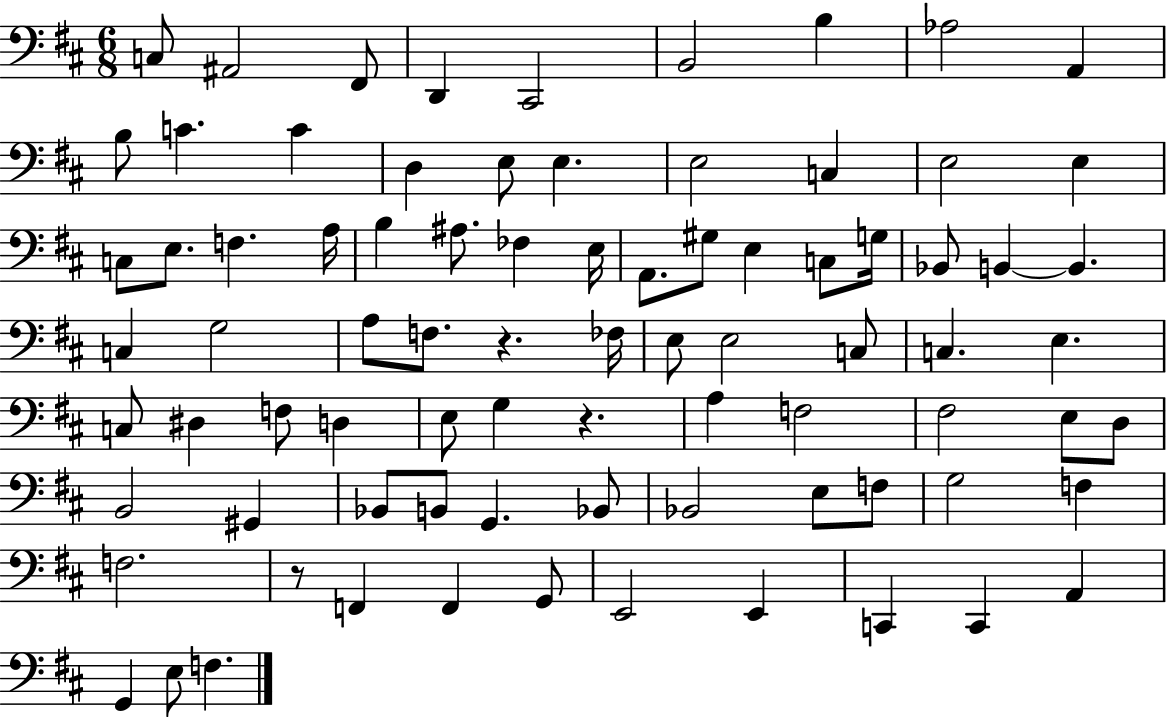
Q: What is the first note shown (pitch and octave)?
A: C3